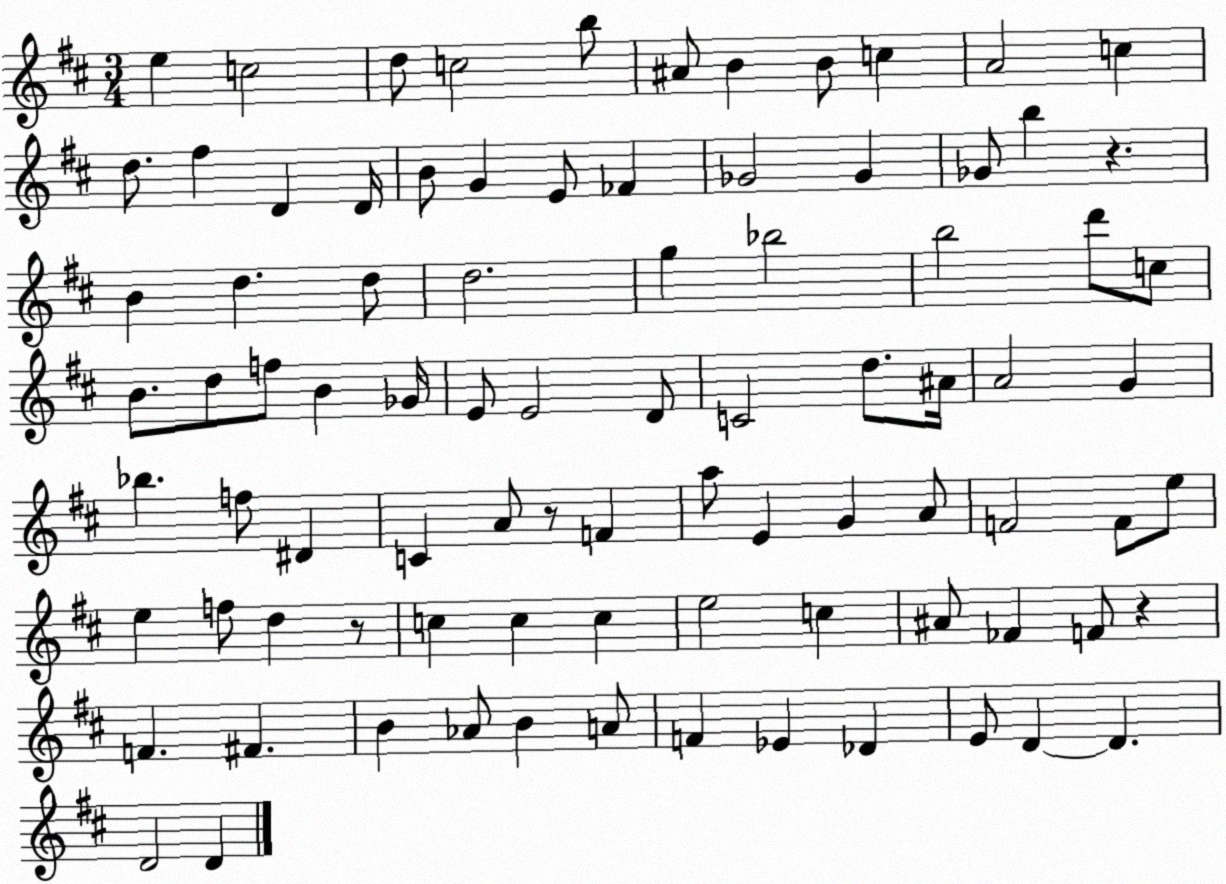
X:1
T:
M:3/4
L:1/8
K:D
e2 =c4 | d =c4 b | ^A B2 B =c2 | A4 =c2 |
d3/2 f2 D2 D/2 | B G2 E _F2 | _G4 _G2 | _G b2 z3 |
B2 d3 d | d6 | g2 _b4 | b4 d' =c |
B3/2 d =f B2 _G/2 | E E4 D | =C4 d3/2 ^A/2 | A4 G2 |
_b3 =f ^D2 | =C2 A z =F2 | a E2 G2 A | =F4 =F e |
e2 =f d2 z | =c2 =c2 =c2 | e4 =c2 | ^A _F2 =F z2 |
=F3 ^F3 | B2 _A B2 =A | =F2 _E2 _D2 | E D2- D3 |
D4 D2 |]